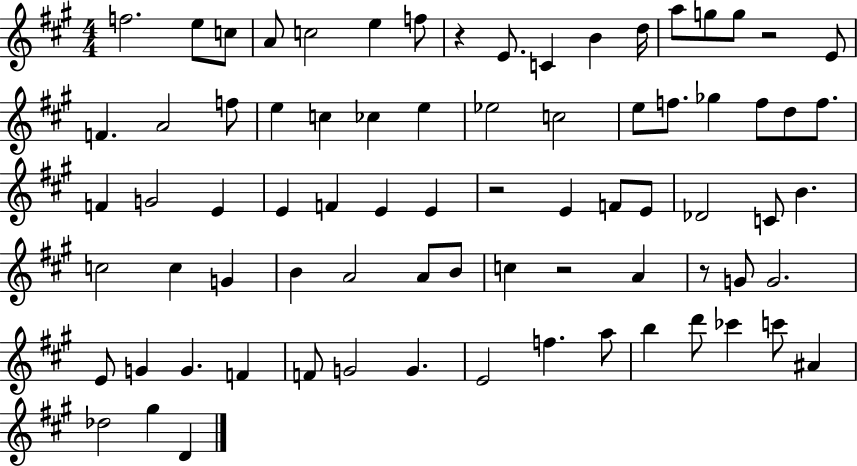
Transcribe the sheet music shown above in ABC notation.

X:1
T:
M:4/4
L:1/8
K:A
=f6 e =c | A =c4 e2 =f | z2 E3/2 =C2 B2 d/2 | a =g =g z4 E |
=F3 A4 =f | e2 =c2 _c2 e2 | _e4 =c4 | e =f3/2 _g2 =f d =f3/2 |
=F2 =G4 E2 | E2 =F2 E2 E2 | z4 E2 =F E | _D4 =C B3 |
=c4 =c2 =G2 | B2 A4 A B | =c2 z4 A2 | z =G =G6 |
E =G2 =G3 =F2 | =F =G4 =G3 | E4 =f3 a | b2 d' _c'2 =c' ^A2 |
_d4 g2 =D2 |]